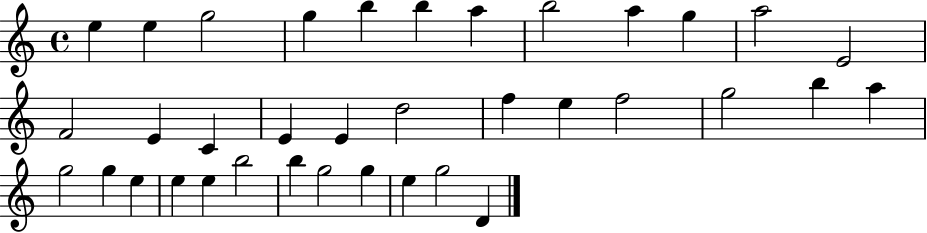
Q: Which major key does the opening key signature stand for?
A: C major